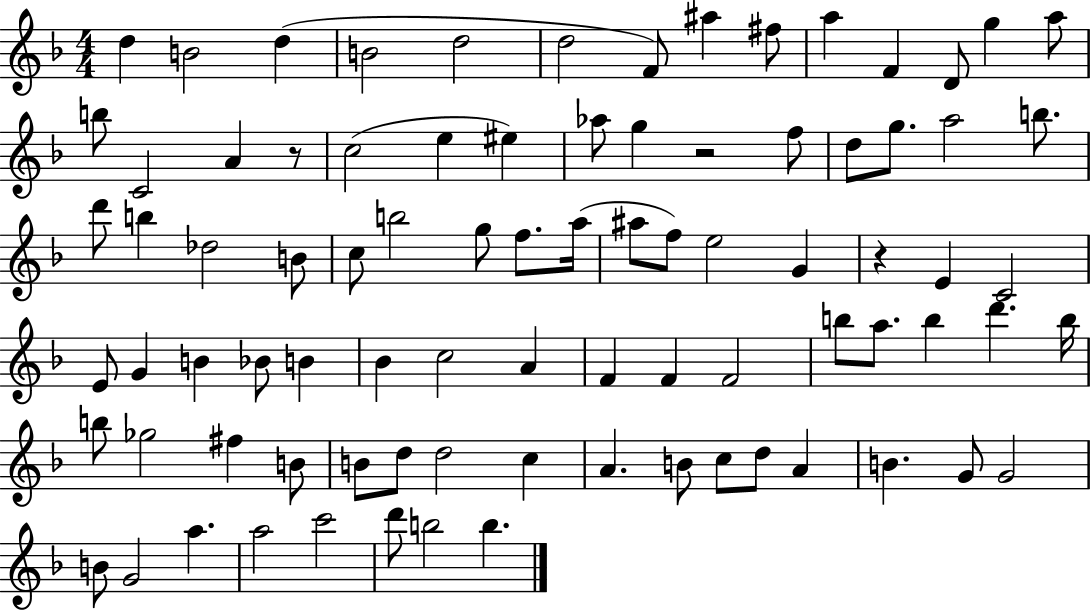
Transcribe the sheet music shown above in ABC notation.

X:1
T:
M:4/4
L:1/8
K:F
d2 =B4 (d2 | =B4 d4 | d4 F) ^a2 ^f | a2 F2 D g2 a |
=b C4 A2 z | (c4 e2 ^e2) | _a g2 z4 f | d g3/2 a4 =b3/2 |
d' =b2 _d4 =B | c =b4 g f3/2 (a/2 | ^a f) e4 G2 | z2 E2 C4 |
E G2 =B2 _B =B2 | B2 c4 A2 | F2 F2 F4 | =b a3/2 =b2 d'3 =b/2 |
=b _g4 ^f2 =B | =B d d4 c2 | A3 =B c d A2 | =B3 G G4 |
=B G4 a3 | a4 c'4 | d' =b4 =b3 |]